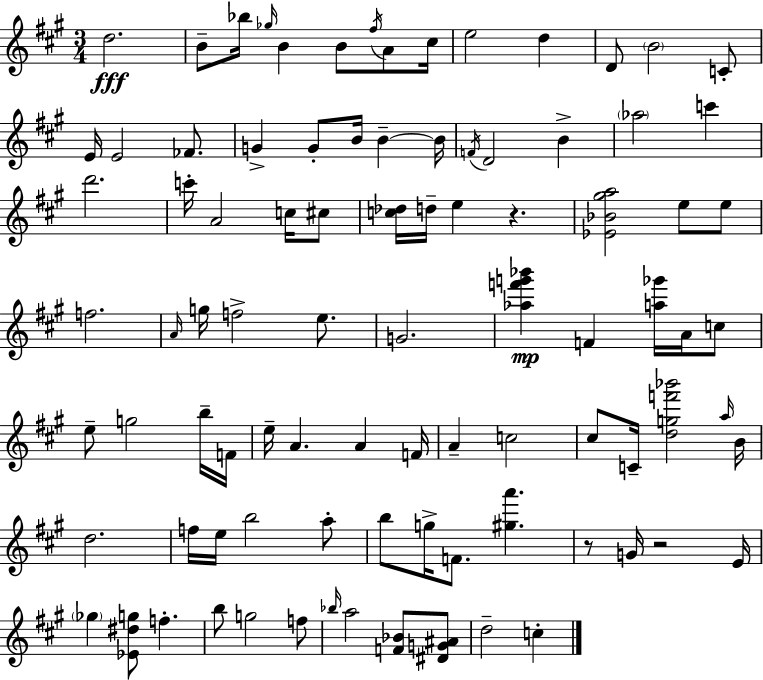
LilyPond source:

{
  \clef treble
  \numericTimeSignature
  \time 3/4
  \key a \major
  d''2.\fff | b'8-- bes''16 \grace { ges''16 } b'4 b'8 \acciaccatura { fis''16 } a'8 cis''16 | e''2 d''4 | d'8 \parenthesize b'2 c'8-. | \break e'16 e'2 fes'8. | g'4-> g'8-. b'16 b'4--~ b'16 | \acciaccatura { f'16 } d'2 b'4-> | \parenthesize aes''2 c'''4 | \break d'''2. | c'''16-. a'2 c''16 cis''8 | <c'' des''>16 d''16-- e''4 r4. | <ees' bes' gis'' a''>2 e''8 e''8 | \break f''2. | \grace { a'16 } g''16 f''2-> e''8. | g'2. | <aes'' f''' g''' bes'''>4\mp f'4 <a'' ges'''>16 a'16 c''8 | \break e''8-- g''2 b''16-- f'16 | e''16-- a'4. a'4 f'16 | a'4-- c''2 | cis''8 c'16-- <d'' g'' f''' bes'''>2 \grace { a''16 } b'16 | \break d''2. | f''16 e''16 b''2 a''8-. | b''8 g''16-> f'8. <gis'' a'''>4. | r8 g'16 r2 e'16 | \break \parenthesize ges''4 <ees' dis'' g''>8 f''4.-. | b''8 g''2 f''8 | \grace { bes''16 } a''2 <f' bes'>8 <dis' g' ais'>8 | d''2-- c''4-. | \break \bar "|."
}